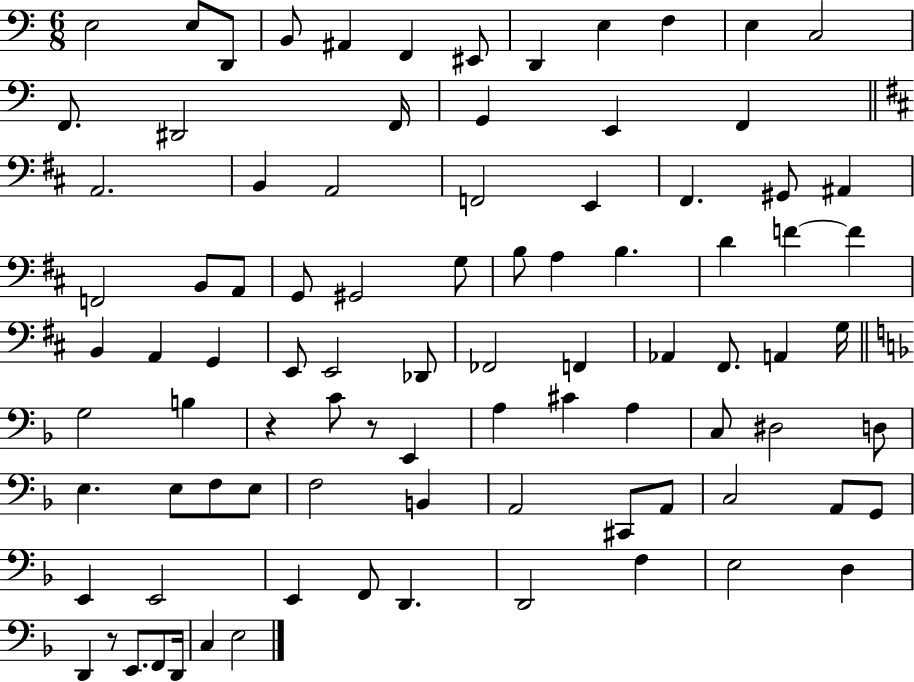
E3/h E3/e D2/e B2/e A#2/q F2/q E#2/e D2/q E3/q F3/q E3/q C3/h F2/e. D#2/h F2/s G2/q E2/q F2/q A2/h. B2/q A2/h F2/h E2/q F#2/q. G#2/e A#2/q F2/h B2/e A2/e G2/e G#2/h G3/e B3/e A3/q B3/q. D4/q F4/q F4/q B2/q A2/q G2/q E2/e E2/h Db2/e Fb2/h F2/q Ab2/q F#2/e. A2/q G3/s G3/h B3/q R/q C4/e R/e E2/q A3/q C#4/q A3/q C3/e D#3/h D3/e E3/q. E3/e F3/e E3/e F3/h B2/q A2/h C#2/e A2/e C3/h A2/e G2/e E2/q E2/h E2/q F2/e D2/q. D2/h F3/q E3/h D3/q D2/q R/e E2/e. F2/e D2/s C3/q E3/h